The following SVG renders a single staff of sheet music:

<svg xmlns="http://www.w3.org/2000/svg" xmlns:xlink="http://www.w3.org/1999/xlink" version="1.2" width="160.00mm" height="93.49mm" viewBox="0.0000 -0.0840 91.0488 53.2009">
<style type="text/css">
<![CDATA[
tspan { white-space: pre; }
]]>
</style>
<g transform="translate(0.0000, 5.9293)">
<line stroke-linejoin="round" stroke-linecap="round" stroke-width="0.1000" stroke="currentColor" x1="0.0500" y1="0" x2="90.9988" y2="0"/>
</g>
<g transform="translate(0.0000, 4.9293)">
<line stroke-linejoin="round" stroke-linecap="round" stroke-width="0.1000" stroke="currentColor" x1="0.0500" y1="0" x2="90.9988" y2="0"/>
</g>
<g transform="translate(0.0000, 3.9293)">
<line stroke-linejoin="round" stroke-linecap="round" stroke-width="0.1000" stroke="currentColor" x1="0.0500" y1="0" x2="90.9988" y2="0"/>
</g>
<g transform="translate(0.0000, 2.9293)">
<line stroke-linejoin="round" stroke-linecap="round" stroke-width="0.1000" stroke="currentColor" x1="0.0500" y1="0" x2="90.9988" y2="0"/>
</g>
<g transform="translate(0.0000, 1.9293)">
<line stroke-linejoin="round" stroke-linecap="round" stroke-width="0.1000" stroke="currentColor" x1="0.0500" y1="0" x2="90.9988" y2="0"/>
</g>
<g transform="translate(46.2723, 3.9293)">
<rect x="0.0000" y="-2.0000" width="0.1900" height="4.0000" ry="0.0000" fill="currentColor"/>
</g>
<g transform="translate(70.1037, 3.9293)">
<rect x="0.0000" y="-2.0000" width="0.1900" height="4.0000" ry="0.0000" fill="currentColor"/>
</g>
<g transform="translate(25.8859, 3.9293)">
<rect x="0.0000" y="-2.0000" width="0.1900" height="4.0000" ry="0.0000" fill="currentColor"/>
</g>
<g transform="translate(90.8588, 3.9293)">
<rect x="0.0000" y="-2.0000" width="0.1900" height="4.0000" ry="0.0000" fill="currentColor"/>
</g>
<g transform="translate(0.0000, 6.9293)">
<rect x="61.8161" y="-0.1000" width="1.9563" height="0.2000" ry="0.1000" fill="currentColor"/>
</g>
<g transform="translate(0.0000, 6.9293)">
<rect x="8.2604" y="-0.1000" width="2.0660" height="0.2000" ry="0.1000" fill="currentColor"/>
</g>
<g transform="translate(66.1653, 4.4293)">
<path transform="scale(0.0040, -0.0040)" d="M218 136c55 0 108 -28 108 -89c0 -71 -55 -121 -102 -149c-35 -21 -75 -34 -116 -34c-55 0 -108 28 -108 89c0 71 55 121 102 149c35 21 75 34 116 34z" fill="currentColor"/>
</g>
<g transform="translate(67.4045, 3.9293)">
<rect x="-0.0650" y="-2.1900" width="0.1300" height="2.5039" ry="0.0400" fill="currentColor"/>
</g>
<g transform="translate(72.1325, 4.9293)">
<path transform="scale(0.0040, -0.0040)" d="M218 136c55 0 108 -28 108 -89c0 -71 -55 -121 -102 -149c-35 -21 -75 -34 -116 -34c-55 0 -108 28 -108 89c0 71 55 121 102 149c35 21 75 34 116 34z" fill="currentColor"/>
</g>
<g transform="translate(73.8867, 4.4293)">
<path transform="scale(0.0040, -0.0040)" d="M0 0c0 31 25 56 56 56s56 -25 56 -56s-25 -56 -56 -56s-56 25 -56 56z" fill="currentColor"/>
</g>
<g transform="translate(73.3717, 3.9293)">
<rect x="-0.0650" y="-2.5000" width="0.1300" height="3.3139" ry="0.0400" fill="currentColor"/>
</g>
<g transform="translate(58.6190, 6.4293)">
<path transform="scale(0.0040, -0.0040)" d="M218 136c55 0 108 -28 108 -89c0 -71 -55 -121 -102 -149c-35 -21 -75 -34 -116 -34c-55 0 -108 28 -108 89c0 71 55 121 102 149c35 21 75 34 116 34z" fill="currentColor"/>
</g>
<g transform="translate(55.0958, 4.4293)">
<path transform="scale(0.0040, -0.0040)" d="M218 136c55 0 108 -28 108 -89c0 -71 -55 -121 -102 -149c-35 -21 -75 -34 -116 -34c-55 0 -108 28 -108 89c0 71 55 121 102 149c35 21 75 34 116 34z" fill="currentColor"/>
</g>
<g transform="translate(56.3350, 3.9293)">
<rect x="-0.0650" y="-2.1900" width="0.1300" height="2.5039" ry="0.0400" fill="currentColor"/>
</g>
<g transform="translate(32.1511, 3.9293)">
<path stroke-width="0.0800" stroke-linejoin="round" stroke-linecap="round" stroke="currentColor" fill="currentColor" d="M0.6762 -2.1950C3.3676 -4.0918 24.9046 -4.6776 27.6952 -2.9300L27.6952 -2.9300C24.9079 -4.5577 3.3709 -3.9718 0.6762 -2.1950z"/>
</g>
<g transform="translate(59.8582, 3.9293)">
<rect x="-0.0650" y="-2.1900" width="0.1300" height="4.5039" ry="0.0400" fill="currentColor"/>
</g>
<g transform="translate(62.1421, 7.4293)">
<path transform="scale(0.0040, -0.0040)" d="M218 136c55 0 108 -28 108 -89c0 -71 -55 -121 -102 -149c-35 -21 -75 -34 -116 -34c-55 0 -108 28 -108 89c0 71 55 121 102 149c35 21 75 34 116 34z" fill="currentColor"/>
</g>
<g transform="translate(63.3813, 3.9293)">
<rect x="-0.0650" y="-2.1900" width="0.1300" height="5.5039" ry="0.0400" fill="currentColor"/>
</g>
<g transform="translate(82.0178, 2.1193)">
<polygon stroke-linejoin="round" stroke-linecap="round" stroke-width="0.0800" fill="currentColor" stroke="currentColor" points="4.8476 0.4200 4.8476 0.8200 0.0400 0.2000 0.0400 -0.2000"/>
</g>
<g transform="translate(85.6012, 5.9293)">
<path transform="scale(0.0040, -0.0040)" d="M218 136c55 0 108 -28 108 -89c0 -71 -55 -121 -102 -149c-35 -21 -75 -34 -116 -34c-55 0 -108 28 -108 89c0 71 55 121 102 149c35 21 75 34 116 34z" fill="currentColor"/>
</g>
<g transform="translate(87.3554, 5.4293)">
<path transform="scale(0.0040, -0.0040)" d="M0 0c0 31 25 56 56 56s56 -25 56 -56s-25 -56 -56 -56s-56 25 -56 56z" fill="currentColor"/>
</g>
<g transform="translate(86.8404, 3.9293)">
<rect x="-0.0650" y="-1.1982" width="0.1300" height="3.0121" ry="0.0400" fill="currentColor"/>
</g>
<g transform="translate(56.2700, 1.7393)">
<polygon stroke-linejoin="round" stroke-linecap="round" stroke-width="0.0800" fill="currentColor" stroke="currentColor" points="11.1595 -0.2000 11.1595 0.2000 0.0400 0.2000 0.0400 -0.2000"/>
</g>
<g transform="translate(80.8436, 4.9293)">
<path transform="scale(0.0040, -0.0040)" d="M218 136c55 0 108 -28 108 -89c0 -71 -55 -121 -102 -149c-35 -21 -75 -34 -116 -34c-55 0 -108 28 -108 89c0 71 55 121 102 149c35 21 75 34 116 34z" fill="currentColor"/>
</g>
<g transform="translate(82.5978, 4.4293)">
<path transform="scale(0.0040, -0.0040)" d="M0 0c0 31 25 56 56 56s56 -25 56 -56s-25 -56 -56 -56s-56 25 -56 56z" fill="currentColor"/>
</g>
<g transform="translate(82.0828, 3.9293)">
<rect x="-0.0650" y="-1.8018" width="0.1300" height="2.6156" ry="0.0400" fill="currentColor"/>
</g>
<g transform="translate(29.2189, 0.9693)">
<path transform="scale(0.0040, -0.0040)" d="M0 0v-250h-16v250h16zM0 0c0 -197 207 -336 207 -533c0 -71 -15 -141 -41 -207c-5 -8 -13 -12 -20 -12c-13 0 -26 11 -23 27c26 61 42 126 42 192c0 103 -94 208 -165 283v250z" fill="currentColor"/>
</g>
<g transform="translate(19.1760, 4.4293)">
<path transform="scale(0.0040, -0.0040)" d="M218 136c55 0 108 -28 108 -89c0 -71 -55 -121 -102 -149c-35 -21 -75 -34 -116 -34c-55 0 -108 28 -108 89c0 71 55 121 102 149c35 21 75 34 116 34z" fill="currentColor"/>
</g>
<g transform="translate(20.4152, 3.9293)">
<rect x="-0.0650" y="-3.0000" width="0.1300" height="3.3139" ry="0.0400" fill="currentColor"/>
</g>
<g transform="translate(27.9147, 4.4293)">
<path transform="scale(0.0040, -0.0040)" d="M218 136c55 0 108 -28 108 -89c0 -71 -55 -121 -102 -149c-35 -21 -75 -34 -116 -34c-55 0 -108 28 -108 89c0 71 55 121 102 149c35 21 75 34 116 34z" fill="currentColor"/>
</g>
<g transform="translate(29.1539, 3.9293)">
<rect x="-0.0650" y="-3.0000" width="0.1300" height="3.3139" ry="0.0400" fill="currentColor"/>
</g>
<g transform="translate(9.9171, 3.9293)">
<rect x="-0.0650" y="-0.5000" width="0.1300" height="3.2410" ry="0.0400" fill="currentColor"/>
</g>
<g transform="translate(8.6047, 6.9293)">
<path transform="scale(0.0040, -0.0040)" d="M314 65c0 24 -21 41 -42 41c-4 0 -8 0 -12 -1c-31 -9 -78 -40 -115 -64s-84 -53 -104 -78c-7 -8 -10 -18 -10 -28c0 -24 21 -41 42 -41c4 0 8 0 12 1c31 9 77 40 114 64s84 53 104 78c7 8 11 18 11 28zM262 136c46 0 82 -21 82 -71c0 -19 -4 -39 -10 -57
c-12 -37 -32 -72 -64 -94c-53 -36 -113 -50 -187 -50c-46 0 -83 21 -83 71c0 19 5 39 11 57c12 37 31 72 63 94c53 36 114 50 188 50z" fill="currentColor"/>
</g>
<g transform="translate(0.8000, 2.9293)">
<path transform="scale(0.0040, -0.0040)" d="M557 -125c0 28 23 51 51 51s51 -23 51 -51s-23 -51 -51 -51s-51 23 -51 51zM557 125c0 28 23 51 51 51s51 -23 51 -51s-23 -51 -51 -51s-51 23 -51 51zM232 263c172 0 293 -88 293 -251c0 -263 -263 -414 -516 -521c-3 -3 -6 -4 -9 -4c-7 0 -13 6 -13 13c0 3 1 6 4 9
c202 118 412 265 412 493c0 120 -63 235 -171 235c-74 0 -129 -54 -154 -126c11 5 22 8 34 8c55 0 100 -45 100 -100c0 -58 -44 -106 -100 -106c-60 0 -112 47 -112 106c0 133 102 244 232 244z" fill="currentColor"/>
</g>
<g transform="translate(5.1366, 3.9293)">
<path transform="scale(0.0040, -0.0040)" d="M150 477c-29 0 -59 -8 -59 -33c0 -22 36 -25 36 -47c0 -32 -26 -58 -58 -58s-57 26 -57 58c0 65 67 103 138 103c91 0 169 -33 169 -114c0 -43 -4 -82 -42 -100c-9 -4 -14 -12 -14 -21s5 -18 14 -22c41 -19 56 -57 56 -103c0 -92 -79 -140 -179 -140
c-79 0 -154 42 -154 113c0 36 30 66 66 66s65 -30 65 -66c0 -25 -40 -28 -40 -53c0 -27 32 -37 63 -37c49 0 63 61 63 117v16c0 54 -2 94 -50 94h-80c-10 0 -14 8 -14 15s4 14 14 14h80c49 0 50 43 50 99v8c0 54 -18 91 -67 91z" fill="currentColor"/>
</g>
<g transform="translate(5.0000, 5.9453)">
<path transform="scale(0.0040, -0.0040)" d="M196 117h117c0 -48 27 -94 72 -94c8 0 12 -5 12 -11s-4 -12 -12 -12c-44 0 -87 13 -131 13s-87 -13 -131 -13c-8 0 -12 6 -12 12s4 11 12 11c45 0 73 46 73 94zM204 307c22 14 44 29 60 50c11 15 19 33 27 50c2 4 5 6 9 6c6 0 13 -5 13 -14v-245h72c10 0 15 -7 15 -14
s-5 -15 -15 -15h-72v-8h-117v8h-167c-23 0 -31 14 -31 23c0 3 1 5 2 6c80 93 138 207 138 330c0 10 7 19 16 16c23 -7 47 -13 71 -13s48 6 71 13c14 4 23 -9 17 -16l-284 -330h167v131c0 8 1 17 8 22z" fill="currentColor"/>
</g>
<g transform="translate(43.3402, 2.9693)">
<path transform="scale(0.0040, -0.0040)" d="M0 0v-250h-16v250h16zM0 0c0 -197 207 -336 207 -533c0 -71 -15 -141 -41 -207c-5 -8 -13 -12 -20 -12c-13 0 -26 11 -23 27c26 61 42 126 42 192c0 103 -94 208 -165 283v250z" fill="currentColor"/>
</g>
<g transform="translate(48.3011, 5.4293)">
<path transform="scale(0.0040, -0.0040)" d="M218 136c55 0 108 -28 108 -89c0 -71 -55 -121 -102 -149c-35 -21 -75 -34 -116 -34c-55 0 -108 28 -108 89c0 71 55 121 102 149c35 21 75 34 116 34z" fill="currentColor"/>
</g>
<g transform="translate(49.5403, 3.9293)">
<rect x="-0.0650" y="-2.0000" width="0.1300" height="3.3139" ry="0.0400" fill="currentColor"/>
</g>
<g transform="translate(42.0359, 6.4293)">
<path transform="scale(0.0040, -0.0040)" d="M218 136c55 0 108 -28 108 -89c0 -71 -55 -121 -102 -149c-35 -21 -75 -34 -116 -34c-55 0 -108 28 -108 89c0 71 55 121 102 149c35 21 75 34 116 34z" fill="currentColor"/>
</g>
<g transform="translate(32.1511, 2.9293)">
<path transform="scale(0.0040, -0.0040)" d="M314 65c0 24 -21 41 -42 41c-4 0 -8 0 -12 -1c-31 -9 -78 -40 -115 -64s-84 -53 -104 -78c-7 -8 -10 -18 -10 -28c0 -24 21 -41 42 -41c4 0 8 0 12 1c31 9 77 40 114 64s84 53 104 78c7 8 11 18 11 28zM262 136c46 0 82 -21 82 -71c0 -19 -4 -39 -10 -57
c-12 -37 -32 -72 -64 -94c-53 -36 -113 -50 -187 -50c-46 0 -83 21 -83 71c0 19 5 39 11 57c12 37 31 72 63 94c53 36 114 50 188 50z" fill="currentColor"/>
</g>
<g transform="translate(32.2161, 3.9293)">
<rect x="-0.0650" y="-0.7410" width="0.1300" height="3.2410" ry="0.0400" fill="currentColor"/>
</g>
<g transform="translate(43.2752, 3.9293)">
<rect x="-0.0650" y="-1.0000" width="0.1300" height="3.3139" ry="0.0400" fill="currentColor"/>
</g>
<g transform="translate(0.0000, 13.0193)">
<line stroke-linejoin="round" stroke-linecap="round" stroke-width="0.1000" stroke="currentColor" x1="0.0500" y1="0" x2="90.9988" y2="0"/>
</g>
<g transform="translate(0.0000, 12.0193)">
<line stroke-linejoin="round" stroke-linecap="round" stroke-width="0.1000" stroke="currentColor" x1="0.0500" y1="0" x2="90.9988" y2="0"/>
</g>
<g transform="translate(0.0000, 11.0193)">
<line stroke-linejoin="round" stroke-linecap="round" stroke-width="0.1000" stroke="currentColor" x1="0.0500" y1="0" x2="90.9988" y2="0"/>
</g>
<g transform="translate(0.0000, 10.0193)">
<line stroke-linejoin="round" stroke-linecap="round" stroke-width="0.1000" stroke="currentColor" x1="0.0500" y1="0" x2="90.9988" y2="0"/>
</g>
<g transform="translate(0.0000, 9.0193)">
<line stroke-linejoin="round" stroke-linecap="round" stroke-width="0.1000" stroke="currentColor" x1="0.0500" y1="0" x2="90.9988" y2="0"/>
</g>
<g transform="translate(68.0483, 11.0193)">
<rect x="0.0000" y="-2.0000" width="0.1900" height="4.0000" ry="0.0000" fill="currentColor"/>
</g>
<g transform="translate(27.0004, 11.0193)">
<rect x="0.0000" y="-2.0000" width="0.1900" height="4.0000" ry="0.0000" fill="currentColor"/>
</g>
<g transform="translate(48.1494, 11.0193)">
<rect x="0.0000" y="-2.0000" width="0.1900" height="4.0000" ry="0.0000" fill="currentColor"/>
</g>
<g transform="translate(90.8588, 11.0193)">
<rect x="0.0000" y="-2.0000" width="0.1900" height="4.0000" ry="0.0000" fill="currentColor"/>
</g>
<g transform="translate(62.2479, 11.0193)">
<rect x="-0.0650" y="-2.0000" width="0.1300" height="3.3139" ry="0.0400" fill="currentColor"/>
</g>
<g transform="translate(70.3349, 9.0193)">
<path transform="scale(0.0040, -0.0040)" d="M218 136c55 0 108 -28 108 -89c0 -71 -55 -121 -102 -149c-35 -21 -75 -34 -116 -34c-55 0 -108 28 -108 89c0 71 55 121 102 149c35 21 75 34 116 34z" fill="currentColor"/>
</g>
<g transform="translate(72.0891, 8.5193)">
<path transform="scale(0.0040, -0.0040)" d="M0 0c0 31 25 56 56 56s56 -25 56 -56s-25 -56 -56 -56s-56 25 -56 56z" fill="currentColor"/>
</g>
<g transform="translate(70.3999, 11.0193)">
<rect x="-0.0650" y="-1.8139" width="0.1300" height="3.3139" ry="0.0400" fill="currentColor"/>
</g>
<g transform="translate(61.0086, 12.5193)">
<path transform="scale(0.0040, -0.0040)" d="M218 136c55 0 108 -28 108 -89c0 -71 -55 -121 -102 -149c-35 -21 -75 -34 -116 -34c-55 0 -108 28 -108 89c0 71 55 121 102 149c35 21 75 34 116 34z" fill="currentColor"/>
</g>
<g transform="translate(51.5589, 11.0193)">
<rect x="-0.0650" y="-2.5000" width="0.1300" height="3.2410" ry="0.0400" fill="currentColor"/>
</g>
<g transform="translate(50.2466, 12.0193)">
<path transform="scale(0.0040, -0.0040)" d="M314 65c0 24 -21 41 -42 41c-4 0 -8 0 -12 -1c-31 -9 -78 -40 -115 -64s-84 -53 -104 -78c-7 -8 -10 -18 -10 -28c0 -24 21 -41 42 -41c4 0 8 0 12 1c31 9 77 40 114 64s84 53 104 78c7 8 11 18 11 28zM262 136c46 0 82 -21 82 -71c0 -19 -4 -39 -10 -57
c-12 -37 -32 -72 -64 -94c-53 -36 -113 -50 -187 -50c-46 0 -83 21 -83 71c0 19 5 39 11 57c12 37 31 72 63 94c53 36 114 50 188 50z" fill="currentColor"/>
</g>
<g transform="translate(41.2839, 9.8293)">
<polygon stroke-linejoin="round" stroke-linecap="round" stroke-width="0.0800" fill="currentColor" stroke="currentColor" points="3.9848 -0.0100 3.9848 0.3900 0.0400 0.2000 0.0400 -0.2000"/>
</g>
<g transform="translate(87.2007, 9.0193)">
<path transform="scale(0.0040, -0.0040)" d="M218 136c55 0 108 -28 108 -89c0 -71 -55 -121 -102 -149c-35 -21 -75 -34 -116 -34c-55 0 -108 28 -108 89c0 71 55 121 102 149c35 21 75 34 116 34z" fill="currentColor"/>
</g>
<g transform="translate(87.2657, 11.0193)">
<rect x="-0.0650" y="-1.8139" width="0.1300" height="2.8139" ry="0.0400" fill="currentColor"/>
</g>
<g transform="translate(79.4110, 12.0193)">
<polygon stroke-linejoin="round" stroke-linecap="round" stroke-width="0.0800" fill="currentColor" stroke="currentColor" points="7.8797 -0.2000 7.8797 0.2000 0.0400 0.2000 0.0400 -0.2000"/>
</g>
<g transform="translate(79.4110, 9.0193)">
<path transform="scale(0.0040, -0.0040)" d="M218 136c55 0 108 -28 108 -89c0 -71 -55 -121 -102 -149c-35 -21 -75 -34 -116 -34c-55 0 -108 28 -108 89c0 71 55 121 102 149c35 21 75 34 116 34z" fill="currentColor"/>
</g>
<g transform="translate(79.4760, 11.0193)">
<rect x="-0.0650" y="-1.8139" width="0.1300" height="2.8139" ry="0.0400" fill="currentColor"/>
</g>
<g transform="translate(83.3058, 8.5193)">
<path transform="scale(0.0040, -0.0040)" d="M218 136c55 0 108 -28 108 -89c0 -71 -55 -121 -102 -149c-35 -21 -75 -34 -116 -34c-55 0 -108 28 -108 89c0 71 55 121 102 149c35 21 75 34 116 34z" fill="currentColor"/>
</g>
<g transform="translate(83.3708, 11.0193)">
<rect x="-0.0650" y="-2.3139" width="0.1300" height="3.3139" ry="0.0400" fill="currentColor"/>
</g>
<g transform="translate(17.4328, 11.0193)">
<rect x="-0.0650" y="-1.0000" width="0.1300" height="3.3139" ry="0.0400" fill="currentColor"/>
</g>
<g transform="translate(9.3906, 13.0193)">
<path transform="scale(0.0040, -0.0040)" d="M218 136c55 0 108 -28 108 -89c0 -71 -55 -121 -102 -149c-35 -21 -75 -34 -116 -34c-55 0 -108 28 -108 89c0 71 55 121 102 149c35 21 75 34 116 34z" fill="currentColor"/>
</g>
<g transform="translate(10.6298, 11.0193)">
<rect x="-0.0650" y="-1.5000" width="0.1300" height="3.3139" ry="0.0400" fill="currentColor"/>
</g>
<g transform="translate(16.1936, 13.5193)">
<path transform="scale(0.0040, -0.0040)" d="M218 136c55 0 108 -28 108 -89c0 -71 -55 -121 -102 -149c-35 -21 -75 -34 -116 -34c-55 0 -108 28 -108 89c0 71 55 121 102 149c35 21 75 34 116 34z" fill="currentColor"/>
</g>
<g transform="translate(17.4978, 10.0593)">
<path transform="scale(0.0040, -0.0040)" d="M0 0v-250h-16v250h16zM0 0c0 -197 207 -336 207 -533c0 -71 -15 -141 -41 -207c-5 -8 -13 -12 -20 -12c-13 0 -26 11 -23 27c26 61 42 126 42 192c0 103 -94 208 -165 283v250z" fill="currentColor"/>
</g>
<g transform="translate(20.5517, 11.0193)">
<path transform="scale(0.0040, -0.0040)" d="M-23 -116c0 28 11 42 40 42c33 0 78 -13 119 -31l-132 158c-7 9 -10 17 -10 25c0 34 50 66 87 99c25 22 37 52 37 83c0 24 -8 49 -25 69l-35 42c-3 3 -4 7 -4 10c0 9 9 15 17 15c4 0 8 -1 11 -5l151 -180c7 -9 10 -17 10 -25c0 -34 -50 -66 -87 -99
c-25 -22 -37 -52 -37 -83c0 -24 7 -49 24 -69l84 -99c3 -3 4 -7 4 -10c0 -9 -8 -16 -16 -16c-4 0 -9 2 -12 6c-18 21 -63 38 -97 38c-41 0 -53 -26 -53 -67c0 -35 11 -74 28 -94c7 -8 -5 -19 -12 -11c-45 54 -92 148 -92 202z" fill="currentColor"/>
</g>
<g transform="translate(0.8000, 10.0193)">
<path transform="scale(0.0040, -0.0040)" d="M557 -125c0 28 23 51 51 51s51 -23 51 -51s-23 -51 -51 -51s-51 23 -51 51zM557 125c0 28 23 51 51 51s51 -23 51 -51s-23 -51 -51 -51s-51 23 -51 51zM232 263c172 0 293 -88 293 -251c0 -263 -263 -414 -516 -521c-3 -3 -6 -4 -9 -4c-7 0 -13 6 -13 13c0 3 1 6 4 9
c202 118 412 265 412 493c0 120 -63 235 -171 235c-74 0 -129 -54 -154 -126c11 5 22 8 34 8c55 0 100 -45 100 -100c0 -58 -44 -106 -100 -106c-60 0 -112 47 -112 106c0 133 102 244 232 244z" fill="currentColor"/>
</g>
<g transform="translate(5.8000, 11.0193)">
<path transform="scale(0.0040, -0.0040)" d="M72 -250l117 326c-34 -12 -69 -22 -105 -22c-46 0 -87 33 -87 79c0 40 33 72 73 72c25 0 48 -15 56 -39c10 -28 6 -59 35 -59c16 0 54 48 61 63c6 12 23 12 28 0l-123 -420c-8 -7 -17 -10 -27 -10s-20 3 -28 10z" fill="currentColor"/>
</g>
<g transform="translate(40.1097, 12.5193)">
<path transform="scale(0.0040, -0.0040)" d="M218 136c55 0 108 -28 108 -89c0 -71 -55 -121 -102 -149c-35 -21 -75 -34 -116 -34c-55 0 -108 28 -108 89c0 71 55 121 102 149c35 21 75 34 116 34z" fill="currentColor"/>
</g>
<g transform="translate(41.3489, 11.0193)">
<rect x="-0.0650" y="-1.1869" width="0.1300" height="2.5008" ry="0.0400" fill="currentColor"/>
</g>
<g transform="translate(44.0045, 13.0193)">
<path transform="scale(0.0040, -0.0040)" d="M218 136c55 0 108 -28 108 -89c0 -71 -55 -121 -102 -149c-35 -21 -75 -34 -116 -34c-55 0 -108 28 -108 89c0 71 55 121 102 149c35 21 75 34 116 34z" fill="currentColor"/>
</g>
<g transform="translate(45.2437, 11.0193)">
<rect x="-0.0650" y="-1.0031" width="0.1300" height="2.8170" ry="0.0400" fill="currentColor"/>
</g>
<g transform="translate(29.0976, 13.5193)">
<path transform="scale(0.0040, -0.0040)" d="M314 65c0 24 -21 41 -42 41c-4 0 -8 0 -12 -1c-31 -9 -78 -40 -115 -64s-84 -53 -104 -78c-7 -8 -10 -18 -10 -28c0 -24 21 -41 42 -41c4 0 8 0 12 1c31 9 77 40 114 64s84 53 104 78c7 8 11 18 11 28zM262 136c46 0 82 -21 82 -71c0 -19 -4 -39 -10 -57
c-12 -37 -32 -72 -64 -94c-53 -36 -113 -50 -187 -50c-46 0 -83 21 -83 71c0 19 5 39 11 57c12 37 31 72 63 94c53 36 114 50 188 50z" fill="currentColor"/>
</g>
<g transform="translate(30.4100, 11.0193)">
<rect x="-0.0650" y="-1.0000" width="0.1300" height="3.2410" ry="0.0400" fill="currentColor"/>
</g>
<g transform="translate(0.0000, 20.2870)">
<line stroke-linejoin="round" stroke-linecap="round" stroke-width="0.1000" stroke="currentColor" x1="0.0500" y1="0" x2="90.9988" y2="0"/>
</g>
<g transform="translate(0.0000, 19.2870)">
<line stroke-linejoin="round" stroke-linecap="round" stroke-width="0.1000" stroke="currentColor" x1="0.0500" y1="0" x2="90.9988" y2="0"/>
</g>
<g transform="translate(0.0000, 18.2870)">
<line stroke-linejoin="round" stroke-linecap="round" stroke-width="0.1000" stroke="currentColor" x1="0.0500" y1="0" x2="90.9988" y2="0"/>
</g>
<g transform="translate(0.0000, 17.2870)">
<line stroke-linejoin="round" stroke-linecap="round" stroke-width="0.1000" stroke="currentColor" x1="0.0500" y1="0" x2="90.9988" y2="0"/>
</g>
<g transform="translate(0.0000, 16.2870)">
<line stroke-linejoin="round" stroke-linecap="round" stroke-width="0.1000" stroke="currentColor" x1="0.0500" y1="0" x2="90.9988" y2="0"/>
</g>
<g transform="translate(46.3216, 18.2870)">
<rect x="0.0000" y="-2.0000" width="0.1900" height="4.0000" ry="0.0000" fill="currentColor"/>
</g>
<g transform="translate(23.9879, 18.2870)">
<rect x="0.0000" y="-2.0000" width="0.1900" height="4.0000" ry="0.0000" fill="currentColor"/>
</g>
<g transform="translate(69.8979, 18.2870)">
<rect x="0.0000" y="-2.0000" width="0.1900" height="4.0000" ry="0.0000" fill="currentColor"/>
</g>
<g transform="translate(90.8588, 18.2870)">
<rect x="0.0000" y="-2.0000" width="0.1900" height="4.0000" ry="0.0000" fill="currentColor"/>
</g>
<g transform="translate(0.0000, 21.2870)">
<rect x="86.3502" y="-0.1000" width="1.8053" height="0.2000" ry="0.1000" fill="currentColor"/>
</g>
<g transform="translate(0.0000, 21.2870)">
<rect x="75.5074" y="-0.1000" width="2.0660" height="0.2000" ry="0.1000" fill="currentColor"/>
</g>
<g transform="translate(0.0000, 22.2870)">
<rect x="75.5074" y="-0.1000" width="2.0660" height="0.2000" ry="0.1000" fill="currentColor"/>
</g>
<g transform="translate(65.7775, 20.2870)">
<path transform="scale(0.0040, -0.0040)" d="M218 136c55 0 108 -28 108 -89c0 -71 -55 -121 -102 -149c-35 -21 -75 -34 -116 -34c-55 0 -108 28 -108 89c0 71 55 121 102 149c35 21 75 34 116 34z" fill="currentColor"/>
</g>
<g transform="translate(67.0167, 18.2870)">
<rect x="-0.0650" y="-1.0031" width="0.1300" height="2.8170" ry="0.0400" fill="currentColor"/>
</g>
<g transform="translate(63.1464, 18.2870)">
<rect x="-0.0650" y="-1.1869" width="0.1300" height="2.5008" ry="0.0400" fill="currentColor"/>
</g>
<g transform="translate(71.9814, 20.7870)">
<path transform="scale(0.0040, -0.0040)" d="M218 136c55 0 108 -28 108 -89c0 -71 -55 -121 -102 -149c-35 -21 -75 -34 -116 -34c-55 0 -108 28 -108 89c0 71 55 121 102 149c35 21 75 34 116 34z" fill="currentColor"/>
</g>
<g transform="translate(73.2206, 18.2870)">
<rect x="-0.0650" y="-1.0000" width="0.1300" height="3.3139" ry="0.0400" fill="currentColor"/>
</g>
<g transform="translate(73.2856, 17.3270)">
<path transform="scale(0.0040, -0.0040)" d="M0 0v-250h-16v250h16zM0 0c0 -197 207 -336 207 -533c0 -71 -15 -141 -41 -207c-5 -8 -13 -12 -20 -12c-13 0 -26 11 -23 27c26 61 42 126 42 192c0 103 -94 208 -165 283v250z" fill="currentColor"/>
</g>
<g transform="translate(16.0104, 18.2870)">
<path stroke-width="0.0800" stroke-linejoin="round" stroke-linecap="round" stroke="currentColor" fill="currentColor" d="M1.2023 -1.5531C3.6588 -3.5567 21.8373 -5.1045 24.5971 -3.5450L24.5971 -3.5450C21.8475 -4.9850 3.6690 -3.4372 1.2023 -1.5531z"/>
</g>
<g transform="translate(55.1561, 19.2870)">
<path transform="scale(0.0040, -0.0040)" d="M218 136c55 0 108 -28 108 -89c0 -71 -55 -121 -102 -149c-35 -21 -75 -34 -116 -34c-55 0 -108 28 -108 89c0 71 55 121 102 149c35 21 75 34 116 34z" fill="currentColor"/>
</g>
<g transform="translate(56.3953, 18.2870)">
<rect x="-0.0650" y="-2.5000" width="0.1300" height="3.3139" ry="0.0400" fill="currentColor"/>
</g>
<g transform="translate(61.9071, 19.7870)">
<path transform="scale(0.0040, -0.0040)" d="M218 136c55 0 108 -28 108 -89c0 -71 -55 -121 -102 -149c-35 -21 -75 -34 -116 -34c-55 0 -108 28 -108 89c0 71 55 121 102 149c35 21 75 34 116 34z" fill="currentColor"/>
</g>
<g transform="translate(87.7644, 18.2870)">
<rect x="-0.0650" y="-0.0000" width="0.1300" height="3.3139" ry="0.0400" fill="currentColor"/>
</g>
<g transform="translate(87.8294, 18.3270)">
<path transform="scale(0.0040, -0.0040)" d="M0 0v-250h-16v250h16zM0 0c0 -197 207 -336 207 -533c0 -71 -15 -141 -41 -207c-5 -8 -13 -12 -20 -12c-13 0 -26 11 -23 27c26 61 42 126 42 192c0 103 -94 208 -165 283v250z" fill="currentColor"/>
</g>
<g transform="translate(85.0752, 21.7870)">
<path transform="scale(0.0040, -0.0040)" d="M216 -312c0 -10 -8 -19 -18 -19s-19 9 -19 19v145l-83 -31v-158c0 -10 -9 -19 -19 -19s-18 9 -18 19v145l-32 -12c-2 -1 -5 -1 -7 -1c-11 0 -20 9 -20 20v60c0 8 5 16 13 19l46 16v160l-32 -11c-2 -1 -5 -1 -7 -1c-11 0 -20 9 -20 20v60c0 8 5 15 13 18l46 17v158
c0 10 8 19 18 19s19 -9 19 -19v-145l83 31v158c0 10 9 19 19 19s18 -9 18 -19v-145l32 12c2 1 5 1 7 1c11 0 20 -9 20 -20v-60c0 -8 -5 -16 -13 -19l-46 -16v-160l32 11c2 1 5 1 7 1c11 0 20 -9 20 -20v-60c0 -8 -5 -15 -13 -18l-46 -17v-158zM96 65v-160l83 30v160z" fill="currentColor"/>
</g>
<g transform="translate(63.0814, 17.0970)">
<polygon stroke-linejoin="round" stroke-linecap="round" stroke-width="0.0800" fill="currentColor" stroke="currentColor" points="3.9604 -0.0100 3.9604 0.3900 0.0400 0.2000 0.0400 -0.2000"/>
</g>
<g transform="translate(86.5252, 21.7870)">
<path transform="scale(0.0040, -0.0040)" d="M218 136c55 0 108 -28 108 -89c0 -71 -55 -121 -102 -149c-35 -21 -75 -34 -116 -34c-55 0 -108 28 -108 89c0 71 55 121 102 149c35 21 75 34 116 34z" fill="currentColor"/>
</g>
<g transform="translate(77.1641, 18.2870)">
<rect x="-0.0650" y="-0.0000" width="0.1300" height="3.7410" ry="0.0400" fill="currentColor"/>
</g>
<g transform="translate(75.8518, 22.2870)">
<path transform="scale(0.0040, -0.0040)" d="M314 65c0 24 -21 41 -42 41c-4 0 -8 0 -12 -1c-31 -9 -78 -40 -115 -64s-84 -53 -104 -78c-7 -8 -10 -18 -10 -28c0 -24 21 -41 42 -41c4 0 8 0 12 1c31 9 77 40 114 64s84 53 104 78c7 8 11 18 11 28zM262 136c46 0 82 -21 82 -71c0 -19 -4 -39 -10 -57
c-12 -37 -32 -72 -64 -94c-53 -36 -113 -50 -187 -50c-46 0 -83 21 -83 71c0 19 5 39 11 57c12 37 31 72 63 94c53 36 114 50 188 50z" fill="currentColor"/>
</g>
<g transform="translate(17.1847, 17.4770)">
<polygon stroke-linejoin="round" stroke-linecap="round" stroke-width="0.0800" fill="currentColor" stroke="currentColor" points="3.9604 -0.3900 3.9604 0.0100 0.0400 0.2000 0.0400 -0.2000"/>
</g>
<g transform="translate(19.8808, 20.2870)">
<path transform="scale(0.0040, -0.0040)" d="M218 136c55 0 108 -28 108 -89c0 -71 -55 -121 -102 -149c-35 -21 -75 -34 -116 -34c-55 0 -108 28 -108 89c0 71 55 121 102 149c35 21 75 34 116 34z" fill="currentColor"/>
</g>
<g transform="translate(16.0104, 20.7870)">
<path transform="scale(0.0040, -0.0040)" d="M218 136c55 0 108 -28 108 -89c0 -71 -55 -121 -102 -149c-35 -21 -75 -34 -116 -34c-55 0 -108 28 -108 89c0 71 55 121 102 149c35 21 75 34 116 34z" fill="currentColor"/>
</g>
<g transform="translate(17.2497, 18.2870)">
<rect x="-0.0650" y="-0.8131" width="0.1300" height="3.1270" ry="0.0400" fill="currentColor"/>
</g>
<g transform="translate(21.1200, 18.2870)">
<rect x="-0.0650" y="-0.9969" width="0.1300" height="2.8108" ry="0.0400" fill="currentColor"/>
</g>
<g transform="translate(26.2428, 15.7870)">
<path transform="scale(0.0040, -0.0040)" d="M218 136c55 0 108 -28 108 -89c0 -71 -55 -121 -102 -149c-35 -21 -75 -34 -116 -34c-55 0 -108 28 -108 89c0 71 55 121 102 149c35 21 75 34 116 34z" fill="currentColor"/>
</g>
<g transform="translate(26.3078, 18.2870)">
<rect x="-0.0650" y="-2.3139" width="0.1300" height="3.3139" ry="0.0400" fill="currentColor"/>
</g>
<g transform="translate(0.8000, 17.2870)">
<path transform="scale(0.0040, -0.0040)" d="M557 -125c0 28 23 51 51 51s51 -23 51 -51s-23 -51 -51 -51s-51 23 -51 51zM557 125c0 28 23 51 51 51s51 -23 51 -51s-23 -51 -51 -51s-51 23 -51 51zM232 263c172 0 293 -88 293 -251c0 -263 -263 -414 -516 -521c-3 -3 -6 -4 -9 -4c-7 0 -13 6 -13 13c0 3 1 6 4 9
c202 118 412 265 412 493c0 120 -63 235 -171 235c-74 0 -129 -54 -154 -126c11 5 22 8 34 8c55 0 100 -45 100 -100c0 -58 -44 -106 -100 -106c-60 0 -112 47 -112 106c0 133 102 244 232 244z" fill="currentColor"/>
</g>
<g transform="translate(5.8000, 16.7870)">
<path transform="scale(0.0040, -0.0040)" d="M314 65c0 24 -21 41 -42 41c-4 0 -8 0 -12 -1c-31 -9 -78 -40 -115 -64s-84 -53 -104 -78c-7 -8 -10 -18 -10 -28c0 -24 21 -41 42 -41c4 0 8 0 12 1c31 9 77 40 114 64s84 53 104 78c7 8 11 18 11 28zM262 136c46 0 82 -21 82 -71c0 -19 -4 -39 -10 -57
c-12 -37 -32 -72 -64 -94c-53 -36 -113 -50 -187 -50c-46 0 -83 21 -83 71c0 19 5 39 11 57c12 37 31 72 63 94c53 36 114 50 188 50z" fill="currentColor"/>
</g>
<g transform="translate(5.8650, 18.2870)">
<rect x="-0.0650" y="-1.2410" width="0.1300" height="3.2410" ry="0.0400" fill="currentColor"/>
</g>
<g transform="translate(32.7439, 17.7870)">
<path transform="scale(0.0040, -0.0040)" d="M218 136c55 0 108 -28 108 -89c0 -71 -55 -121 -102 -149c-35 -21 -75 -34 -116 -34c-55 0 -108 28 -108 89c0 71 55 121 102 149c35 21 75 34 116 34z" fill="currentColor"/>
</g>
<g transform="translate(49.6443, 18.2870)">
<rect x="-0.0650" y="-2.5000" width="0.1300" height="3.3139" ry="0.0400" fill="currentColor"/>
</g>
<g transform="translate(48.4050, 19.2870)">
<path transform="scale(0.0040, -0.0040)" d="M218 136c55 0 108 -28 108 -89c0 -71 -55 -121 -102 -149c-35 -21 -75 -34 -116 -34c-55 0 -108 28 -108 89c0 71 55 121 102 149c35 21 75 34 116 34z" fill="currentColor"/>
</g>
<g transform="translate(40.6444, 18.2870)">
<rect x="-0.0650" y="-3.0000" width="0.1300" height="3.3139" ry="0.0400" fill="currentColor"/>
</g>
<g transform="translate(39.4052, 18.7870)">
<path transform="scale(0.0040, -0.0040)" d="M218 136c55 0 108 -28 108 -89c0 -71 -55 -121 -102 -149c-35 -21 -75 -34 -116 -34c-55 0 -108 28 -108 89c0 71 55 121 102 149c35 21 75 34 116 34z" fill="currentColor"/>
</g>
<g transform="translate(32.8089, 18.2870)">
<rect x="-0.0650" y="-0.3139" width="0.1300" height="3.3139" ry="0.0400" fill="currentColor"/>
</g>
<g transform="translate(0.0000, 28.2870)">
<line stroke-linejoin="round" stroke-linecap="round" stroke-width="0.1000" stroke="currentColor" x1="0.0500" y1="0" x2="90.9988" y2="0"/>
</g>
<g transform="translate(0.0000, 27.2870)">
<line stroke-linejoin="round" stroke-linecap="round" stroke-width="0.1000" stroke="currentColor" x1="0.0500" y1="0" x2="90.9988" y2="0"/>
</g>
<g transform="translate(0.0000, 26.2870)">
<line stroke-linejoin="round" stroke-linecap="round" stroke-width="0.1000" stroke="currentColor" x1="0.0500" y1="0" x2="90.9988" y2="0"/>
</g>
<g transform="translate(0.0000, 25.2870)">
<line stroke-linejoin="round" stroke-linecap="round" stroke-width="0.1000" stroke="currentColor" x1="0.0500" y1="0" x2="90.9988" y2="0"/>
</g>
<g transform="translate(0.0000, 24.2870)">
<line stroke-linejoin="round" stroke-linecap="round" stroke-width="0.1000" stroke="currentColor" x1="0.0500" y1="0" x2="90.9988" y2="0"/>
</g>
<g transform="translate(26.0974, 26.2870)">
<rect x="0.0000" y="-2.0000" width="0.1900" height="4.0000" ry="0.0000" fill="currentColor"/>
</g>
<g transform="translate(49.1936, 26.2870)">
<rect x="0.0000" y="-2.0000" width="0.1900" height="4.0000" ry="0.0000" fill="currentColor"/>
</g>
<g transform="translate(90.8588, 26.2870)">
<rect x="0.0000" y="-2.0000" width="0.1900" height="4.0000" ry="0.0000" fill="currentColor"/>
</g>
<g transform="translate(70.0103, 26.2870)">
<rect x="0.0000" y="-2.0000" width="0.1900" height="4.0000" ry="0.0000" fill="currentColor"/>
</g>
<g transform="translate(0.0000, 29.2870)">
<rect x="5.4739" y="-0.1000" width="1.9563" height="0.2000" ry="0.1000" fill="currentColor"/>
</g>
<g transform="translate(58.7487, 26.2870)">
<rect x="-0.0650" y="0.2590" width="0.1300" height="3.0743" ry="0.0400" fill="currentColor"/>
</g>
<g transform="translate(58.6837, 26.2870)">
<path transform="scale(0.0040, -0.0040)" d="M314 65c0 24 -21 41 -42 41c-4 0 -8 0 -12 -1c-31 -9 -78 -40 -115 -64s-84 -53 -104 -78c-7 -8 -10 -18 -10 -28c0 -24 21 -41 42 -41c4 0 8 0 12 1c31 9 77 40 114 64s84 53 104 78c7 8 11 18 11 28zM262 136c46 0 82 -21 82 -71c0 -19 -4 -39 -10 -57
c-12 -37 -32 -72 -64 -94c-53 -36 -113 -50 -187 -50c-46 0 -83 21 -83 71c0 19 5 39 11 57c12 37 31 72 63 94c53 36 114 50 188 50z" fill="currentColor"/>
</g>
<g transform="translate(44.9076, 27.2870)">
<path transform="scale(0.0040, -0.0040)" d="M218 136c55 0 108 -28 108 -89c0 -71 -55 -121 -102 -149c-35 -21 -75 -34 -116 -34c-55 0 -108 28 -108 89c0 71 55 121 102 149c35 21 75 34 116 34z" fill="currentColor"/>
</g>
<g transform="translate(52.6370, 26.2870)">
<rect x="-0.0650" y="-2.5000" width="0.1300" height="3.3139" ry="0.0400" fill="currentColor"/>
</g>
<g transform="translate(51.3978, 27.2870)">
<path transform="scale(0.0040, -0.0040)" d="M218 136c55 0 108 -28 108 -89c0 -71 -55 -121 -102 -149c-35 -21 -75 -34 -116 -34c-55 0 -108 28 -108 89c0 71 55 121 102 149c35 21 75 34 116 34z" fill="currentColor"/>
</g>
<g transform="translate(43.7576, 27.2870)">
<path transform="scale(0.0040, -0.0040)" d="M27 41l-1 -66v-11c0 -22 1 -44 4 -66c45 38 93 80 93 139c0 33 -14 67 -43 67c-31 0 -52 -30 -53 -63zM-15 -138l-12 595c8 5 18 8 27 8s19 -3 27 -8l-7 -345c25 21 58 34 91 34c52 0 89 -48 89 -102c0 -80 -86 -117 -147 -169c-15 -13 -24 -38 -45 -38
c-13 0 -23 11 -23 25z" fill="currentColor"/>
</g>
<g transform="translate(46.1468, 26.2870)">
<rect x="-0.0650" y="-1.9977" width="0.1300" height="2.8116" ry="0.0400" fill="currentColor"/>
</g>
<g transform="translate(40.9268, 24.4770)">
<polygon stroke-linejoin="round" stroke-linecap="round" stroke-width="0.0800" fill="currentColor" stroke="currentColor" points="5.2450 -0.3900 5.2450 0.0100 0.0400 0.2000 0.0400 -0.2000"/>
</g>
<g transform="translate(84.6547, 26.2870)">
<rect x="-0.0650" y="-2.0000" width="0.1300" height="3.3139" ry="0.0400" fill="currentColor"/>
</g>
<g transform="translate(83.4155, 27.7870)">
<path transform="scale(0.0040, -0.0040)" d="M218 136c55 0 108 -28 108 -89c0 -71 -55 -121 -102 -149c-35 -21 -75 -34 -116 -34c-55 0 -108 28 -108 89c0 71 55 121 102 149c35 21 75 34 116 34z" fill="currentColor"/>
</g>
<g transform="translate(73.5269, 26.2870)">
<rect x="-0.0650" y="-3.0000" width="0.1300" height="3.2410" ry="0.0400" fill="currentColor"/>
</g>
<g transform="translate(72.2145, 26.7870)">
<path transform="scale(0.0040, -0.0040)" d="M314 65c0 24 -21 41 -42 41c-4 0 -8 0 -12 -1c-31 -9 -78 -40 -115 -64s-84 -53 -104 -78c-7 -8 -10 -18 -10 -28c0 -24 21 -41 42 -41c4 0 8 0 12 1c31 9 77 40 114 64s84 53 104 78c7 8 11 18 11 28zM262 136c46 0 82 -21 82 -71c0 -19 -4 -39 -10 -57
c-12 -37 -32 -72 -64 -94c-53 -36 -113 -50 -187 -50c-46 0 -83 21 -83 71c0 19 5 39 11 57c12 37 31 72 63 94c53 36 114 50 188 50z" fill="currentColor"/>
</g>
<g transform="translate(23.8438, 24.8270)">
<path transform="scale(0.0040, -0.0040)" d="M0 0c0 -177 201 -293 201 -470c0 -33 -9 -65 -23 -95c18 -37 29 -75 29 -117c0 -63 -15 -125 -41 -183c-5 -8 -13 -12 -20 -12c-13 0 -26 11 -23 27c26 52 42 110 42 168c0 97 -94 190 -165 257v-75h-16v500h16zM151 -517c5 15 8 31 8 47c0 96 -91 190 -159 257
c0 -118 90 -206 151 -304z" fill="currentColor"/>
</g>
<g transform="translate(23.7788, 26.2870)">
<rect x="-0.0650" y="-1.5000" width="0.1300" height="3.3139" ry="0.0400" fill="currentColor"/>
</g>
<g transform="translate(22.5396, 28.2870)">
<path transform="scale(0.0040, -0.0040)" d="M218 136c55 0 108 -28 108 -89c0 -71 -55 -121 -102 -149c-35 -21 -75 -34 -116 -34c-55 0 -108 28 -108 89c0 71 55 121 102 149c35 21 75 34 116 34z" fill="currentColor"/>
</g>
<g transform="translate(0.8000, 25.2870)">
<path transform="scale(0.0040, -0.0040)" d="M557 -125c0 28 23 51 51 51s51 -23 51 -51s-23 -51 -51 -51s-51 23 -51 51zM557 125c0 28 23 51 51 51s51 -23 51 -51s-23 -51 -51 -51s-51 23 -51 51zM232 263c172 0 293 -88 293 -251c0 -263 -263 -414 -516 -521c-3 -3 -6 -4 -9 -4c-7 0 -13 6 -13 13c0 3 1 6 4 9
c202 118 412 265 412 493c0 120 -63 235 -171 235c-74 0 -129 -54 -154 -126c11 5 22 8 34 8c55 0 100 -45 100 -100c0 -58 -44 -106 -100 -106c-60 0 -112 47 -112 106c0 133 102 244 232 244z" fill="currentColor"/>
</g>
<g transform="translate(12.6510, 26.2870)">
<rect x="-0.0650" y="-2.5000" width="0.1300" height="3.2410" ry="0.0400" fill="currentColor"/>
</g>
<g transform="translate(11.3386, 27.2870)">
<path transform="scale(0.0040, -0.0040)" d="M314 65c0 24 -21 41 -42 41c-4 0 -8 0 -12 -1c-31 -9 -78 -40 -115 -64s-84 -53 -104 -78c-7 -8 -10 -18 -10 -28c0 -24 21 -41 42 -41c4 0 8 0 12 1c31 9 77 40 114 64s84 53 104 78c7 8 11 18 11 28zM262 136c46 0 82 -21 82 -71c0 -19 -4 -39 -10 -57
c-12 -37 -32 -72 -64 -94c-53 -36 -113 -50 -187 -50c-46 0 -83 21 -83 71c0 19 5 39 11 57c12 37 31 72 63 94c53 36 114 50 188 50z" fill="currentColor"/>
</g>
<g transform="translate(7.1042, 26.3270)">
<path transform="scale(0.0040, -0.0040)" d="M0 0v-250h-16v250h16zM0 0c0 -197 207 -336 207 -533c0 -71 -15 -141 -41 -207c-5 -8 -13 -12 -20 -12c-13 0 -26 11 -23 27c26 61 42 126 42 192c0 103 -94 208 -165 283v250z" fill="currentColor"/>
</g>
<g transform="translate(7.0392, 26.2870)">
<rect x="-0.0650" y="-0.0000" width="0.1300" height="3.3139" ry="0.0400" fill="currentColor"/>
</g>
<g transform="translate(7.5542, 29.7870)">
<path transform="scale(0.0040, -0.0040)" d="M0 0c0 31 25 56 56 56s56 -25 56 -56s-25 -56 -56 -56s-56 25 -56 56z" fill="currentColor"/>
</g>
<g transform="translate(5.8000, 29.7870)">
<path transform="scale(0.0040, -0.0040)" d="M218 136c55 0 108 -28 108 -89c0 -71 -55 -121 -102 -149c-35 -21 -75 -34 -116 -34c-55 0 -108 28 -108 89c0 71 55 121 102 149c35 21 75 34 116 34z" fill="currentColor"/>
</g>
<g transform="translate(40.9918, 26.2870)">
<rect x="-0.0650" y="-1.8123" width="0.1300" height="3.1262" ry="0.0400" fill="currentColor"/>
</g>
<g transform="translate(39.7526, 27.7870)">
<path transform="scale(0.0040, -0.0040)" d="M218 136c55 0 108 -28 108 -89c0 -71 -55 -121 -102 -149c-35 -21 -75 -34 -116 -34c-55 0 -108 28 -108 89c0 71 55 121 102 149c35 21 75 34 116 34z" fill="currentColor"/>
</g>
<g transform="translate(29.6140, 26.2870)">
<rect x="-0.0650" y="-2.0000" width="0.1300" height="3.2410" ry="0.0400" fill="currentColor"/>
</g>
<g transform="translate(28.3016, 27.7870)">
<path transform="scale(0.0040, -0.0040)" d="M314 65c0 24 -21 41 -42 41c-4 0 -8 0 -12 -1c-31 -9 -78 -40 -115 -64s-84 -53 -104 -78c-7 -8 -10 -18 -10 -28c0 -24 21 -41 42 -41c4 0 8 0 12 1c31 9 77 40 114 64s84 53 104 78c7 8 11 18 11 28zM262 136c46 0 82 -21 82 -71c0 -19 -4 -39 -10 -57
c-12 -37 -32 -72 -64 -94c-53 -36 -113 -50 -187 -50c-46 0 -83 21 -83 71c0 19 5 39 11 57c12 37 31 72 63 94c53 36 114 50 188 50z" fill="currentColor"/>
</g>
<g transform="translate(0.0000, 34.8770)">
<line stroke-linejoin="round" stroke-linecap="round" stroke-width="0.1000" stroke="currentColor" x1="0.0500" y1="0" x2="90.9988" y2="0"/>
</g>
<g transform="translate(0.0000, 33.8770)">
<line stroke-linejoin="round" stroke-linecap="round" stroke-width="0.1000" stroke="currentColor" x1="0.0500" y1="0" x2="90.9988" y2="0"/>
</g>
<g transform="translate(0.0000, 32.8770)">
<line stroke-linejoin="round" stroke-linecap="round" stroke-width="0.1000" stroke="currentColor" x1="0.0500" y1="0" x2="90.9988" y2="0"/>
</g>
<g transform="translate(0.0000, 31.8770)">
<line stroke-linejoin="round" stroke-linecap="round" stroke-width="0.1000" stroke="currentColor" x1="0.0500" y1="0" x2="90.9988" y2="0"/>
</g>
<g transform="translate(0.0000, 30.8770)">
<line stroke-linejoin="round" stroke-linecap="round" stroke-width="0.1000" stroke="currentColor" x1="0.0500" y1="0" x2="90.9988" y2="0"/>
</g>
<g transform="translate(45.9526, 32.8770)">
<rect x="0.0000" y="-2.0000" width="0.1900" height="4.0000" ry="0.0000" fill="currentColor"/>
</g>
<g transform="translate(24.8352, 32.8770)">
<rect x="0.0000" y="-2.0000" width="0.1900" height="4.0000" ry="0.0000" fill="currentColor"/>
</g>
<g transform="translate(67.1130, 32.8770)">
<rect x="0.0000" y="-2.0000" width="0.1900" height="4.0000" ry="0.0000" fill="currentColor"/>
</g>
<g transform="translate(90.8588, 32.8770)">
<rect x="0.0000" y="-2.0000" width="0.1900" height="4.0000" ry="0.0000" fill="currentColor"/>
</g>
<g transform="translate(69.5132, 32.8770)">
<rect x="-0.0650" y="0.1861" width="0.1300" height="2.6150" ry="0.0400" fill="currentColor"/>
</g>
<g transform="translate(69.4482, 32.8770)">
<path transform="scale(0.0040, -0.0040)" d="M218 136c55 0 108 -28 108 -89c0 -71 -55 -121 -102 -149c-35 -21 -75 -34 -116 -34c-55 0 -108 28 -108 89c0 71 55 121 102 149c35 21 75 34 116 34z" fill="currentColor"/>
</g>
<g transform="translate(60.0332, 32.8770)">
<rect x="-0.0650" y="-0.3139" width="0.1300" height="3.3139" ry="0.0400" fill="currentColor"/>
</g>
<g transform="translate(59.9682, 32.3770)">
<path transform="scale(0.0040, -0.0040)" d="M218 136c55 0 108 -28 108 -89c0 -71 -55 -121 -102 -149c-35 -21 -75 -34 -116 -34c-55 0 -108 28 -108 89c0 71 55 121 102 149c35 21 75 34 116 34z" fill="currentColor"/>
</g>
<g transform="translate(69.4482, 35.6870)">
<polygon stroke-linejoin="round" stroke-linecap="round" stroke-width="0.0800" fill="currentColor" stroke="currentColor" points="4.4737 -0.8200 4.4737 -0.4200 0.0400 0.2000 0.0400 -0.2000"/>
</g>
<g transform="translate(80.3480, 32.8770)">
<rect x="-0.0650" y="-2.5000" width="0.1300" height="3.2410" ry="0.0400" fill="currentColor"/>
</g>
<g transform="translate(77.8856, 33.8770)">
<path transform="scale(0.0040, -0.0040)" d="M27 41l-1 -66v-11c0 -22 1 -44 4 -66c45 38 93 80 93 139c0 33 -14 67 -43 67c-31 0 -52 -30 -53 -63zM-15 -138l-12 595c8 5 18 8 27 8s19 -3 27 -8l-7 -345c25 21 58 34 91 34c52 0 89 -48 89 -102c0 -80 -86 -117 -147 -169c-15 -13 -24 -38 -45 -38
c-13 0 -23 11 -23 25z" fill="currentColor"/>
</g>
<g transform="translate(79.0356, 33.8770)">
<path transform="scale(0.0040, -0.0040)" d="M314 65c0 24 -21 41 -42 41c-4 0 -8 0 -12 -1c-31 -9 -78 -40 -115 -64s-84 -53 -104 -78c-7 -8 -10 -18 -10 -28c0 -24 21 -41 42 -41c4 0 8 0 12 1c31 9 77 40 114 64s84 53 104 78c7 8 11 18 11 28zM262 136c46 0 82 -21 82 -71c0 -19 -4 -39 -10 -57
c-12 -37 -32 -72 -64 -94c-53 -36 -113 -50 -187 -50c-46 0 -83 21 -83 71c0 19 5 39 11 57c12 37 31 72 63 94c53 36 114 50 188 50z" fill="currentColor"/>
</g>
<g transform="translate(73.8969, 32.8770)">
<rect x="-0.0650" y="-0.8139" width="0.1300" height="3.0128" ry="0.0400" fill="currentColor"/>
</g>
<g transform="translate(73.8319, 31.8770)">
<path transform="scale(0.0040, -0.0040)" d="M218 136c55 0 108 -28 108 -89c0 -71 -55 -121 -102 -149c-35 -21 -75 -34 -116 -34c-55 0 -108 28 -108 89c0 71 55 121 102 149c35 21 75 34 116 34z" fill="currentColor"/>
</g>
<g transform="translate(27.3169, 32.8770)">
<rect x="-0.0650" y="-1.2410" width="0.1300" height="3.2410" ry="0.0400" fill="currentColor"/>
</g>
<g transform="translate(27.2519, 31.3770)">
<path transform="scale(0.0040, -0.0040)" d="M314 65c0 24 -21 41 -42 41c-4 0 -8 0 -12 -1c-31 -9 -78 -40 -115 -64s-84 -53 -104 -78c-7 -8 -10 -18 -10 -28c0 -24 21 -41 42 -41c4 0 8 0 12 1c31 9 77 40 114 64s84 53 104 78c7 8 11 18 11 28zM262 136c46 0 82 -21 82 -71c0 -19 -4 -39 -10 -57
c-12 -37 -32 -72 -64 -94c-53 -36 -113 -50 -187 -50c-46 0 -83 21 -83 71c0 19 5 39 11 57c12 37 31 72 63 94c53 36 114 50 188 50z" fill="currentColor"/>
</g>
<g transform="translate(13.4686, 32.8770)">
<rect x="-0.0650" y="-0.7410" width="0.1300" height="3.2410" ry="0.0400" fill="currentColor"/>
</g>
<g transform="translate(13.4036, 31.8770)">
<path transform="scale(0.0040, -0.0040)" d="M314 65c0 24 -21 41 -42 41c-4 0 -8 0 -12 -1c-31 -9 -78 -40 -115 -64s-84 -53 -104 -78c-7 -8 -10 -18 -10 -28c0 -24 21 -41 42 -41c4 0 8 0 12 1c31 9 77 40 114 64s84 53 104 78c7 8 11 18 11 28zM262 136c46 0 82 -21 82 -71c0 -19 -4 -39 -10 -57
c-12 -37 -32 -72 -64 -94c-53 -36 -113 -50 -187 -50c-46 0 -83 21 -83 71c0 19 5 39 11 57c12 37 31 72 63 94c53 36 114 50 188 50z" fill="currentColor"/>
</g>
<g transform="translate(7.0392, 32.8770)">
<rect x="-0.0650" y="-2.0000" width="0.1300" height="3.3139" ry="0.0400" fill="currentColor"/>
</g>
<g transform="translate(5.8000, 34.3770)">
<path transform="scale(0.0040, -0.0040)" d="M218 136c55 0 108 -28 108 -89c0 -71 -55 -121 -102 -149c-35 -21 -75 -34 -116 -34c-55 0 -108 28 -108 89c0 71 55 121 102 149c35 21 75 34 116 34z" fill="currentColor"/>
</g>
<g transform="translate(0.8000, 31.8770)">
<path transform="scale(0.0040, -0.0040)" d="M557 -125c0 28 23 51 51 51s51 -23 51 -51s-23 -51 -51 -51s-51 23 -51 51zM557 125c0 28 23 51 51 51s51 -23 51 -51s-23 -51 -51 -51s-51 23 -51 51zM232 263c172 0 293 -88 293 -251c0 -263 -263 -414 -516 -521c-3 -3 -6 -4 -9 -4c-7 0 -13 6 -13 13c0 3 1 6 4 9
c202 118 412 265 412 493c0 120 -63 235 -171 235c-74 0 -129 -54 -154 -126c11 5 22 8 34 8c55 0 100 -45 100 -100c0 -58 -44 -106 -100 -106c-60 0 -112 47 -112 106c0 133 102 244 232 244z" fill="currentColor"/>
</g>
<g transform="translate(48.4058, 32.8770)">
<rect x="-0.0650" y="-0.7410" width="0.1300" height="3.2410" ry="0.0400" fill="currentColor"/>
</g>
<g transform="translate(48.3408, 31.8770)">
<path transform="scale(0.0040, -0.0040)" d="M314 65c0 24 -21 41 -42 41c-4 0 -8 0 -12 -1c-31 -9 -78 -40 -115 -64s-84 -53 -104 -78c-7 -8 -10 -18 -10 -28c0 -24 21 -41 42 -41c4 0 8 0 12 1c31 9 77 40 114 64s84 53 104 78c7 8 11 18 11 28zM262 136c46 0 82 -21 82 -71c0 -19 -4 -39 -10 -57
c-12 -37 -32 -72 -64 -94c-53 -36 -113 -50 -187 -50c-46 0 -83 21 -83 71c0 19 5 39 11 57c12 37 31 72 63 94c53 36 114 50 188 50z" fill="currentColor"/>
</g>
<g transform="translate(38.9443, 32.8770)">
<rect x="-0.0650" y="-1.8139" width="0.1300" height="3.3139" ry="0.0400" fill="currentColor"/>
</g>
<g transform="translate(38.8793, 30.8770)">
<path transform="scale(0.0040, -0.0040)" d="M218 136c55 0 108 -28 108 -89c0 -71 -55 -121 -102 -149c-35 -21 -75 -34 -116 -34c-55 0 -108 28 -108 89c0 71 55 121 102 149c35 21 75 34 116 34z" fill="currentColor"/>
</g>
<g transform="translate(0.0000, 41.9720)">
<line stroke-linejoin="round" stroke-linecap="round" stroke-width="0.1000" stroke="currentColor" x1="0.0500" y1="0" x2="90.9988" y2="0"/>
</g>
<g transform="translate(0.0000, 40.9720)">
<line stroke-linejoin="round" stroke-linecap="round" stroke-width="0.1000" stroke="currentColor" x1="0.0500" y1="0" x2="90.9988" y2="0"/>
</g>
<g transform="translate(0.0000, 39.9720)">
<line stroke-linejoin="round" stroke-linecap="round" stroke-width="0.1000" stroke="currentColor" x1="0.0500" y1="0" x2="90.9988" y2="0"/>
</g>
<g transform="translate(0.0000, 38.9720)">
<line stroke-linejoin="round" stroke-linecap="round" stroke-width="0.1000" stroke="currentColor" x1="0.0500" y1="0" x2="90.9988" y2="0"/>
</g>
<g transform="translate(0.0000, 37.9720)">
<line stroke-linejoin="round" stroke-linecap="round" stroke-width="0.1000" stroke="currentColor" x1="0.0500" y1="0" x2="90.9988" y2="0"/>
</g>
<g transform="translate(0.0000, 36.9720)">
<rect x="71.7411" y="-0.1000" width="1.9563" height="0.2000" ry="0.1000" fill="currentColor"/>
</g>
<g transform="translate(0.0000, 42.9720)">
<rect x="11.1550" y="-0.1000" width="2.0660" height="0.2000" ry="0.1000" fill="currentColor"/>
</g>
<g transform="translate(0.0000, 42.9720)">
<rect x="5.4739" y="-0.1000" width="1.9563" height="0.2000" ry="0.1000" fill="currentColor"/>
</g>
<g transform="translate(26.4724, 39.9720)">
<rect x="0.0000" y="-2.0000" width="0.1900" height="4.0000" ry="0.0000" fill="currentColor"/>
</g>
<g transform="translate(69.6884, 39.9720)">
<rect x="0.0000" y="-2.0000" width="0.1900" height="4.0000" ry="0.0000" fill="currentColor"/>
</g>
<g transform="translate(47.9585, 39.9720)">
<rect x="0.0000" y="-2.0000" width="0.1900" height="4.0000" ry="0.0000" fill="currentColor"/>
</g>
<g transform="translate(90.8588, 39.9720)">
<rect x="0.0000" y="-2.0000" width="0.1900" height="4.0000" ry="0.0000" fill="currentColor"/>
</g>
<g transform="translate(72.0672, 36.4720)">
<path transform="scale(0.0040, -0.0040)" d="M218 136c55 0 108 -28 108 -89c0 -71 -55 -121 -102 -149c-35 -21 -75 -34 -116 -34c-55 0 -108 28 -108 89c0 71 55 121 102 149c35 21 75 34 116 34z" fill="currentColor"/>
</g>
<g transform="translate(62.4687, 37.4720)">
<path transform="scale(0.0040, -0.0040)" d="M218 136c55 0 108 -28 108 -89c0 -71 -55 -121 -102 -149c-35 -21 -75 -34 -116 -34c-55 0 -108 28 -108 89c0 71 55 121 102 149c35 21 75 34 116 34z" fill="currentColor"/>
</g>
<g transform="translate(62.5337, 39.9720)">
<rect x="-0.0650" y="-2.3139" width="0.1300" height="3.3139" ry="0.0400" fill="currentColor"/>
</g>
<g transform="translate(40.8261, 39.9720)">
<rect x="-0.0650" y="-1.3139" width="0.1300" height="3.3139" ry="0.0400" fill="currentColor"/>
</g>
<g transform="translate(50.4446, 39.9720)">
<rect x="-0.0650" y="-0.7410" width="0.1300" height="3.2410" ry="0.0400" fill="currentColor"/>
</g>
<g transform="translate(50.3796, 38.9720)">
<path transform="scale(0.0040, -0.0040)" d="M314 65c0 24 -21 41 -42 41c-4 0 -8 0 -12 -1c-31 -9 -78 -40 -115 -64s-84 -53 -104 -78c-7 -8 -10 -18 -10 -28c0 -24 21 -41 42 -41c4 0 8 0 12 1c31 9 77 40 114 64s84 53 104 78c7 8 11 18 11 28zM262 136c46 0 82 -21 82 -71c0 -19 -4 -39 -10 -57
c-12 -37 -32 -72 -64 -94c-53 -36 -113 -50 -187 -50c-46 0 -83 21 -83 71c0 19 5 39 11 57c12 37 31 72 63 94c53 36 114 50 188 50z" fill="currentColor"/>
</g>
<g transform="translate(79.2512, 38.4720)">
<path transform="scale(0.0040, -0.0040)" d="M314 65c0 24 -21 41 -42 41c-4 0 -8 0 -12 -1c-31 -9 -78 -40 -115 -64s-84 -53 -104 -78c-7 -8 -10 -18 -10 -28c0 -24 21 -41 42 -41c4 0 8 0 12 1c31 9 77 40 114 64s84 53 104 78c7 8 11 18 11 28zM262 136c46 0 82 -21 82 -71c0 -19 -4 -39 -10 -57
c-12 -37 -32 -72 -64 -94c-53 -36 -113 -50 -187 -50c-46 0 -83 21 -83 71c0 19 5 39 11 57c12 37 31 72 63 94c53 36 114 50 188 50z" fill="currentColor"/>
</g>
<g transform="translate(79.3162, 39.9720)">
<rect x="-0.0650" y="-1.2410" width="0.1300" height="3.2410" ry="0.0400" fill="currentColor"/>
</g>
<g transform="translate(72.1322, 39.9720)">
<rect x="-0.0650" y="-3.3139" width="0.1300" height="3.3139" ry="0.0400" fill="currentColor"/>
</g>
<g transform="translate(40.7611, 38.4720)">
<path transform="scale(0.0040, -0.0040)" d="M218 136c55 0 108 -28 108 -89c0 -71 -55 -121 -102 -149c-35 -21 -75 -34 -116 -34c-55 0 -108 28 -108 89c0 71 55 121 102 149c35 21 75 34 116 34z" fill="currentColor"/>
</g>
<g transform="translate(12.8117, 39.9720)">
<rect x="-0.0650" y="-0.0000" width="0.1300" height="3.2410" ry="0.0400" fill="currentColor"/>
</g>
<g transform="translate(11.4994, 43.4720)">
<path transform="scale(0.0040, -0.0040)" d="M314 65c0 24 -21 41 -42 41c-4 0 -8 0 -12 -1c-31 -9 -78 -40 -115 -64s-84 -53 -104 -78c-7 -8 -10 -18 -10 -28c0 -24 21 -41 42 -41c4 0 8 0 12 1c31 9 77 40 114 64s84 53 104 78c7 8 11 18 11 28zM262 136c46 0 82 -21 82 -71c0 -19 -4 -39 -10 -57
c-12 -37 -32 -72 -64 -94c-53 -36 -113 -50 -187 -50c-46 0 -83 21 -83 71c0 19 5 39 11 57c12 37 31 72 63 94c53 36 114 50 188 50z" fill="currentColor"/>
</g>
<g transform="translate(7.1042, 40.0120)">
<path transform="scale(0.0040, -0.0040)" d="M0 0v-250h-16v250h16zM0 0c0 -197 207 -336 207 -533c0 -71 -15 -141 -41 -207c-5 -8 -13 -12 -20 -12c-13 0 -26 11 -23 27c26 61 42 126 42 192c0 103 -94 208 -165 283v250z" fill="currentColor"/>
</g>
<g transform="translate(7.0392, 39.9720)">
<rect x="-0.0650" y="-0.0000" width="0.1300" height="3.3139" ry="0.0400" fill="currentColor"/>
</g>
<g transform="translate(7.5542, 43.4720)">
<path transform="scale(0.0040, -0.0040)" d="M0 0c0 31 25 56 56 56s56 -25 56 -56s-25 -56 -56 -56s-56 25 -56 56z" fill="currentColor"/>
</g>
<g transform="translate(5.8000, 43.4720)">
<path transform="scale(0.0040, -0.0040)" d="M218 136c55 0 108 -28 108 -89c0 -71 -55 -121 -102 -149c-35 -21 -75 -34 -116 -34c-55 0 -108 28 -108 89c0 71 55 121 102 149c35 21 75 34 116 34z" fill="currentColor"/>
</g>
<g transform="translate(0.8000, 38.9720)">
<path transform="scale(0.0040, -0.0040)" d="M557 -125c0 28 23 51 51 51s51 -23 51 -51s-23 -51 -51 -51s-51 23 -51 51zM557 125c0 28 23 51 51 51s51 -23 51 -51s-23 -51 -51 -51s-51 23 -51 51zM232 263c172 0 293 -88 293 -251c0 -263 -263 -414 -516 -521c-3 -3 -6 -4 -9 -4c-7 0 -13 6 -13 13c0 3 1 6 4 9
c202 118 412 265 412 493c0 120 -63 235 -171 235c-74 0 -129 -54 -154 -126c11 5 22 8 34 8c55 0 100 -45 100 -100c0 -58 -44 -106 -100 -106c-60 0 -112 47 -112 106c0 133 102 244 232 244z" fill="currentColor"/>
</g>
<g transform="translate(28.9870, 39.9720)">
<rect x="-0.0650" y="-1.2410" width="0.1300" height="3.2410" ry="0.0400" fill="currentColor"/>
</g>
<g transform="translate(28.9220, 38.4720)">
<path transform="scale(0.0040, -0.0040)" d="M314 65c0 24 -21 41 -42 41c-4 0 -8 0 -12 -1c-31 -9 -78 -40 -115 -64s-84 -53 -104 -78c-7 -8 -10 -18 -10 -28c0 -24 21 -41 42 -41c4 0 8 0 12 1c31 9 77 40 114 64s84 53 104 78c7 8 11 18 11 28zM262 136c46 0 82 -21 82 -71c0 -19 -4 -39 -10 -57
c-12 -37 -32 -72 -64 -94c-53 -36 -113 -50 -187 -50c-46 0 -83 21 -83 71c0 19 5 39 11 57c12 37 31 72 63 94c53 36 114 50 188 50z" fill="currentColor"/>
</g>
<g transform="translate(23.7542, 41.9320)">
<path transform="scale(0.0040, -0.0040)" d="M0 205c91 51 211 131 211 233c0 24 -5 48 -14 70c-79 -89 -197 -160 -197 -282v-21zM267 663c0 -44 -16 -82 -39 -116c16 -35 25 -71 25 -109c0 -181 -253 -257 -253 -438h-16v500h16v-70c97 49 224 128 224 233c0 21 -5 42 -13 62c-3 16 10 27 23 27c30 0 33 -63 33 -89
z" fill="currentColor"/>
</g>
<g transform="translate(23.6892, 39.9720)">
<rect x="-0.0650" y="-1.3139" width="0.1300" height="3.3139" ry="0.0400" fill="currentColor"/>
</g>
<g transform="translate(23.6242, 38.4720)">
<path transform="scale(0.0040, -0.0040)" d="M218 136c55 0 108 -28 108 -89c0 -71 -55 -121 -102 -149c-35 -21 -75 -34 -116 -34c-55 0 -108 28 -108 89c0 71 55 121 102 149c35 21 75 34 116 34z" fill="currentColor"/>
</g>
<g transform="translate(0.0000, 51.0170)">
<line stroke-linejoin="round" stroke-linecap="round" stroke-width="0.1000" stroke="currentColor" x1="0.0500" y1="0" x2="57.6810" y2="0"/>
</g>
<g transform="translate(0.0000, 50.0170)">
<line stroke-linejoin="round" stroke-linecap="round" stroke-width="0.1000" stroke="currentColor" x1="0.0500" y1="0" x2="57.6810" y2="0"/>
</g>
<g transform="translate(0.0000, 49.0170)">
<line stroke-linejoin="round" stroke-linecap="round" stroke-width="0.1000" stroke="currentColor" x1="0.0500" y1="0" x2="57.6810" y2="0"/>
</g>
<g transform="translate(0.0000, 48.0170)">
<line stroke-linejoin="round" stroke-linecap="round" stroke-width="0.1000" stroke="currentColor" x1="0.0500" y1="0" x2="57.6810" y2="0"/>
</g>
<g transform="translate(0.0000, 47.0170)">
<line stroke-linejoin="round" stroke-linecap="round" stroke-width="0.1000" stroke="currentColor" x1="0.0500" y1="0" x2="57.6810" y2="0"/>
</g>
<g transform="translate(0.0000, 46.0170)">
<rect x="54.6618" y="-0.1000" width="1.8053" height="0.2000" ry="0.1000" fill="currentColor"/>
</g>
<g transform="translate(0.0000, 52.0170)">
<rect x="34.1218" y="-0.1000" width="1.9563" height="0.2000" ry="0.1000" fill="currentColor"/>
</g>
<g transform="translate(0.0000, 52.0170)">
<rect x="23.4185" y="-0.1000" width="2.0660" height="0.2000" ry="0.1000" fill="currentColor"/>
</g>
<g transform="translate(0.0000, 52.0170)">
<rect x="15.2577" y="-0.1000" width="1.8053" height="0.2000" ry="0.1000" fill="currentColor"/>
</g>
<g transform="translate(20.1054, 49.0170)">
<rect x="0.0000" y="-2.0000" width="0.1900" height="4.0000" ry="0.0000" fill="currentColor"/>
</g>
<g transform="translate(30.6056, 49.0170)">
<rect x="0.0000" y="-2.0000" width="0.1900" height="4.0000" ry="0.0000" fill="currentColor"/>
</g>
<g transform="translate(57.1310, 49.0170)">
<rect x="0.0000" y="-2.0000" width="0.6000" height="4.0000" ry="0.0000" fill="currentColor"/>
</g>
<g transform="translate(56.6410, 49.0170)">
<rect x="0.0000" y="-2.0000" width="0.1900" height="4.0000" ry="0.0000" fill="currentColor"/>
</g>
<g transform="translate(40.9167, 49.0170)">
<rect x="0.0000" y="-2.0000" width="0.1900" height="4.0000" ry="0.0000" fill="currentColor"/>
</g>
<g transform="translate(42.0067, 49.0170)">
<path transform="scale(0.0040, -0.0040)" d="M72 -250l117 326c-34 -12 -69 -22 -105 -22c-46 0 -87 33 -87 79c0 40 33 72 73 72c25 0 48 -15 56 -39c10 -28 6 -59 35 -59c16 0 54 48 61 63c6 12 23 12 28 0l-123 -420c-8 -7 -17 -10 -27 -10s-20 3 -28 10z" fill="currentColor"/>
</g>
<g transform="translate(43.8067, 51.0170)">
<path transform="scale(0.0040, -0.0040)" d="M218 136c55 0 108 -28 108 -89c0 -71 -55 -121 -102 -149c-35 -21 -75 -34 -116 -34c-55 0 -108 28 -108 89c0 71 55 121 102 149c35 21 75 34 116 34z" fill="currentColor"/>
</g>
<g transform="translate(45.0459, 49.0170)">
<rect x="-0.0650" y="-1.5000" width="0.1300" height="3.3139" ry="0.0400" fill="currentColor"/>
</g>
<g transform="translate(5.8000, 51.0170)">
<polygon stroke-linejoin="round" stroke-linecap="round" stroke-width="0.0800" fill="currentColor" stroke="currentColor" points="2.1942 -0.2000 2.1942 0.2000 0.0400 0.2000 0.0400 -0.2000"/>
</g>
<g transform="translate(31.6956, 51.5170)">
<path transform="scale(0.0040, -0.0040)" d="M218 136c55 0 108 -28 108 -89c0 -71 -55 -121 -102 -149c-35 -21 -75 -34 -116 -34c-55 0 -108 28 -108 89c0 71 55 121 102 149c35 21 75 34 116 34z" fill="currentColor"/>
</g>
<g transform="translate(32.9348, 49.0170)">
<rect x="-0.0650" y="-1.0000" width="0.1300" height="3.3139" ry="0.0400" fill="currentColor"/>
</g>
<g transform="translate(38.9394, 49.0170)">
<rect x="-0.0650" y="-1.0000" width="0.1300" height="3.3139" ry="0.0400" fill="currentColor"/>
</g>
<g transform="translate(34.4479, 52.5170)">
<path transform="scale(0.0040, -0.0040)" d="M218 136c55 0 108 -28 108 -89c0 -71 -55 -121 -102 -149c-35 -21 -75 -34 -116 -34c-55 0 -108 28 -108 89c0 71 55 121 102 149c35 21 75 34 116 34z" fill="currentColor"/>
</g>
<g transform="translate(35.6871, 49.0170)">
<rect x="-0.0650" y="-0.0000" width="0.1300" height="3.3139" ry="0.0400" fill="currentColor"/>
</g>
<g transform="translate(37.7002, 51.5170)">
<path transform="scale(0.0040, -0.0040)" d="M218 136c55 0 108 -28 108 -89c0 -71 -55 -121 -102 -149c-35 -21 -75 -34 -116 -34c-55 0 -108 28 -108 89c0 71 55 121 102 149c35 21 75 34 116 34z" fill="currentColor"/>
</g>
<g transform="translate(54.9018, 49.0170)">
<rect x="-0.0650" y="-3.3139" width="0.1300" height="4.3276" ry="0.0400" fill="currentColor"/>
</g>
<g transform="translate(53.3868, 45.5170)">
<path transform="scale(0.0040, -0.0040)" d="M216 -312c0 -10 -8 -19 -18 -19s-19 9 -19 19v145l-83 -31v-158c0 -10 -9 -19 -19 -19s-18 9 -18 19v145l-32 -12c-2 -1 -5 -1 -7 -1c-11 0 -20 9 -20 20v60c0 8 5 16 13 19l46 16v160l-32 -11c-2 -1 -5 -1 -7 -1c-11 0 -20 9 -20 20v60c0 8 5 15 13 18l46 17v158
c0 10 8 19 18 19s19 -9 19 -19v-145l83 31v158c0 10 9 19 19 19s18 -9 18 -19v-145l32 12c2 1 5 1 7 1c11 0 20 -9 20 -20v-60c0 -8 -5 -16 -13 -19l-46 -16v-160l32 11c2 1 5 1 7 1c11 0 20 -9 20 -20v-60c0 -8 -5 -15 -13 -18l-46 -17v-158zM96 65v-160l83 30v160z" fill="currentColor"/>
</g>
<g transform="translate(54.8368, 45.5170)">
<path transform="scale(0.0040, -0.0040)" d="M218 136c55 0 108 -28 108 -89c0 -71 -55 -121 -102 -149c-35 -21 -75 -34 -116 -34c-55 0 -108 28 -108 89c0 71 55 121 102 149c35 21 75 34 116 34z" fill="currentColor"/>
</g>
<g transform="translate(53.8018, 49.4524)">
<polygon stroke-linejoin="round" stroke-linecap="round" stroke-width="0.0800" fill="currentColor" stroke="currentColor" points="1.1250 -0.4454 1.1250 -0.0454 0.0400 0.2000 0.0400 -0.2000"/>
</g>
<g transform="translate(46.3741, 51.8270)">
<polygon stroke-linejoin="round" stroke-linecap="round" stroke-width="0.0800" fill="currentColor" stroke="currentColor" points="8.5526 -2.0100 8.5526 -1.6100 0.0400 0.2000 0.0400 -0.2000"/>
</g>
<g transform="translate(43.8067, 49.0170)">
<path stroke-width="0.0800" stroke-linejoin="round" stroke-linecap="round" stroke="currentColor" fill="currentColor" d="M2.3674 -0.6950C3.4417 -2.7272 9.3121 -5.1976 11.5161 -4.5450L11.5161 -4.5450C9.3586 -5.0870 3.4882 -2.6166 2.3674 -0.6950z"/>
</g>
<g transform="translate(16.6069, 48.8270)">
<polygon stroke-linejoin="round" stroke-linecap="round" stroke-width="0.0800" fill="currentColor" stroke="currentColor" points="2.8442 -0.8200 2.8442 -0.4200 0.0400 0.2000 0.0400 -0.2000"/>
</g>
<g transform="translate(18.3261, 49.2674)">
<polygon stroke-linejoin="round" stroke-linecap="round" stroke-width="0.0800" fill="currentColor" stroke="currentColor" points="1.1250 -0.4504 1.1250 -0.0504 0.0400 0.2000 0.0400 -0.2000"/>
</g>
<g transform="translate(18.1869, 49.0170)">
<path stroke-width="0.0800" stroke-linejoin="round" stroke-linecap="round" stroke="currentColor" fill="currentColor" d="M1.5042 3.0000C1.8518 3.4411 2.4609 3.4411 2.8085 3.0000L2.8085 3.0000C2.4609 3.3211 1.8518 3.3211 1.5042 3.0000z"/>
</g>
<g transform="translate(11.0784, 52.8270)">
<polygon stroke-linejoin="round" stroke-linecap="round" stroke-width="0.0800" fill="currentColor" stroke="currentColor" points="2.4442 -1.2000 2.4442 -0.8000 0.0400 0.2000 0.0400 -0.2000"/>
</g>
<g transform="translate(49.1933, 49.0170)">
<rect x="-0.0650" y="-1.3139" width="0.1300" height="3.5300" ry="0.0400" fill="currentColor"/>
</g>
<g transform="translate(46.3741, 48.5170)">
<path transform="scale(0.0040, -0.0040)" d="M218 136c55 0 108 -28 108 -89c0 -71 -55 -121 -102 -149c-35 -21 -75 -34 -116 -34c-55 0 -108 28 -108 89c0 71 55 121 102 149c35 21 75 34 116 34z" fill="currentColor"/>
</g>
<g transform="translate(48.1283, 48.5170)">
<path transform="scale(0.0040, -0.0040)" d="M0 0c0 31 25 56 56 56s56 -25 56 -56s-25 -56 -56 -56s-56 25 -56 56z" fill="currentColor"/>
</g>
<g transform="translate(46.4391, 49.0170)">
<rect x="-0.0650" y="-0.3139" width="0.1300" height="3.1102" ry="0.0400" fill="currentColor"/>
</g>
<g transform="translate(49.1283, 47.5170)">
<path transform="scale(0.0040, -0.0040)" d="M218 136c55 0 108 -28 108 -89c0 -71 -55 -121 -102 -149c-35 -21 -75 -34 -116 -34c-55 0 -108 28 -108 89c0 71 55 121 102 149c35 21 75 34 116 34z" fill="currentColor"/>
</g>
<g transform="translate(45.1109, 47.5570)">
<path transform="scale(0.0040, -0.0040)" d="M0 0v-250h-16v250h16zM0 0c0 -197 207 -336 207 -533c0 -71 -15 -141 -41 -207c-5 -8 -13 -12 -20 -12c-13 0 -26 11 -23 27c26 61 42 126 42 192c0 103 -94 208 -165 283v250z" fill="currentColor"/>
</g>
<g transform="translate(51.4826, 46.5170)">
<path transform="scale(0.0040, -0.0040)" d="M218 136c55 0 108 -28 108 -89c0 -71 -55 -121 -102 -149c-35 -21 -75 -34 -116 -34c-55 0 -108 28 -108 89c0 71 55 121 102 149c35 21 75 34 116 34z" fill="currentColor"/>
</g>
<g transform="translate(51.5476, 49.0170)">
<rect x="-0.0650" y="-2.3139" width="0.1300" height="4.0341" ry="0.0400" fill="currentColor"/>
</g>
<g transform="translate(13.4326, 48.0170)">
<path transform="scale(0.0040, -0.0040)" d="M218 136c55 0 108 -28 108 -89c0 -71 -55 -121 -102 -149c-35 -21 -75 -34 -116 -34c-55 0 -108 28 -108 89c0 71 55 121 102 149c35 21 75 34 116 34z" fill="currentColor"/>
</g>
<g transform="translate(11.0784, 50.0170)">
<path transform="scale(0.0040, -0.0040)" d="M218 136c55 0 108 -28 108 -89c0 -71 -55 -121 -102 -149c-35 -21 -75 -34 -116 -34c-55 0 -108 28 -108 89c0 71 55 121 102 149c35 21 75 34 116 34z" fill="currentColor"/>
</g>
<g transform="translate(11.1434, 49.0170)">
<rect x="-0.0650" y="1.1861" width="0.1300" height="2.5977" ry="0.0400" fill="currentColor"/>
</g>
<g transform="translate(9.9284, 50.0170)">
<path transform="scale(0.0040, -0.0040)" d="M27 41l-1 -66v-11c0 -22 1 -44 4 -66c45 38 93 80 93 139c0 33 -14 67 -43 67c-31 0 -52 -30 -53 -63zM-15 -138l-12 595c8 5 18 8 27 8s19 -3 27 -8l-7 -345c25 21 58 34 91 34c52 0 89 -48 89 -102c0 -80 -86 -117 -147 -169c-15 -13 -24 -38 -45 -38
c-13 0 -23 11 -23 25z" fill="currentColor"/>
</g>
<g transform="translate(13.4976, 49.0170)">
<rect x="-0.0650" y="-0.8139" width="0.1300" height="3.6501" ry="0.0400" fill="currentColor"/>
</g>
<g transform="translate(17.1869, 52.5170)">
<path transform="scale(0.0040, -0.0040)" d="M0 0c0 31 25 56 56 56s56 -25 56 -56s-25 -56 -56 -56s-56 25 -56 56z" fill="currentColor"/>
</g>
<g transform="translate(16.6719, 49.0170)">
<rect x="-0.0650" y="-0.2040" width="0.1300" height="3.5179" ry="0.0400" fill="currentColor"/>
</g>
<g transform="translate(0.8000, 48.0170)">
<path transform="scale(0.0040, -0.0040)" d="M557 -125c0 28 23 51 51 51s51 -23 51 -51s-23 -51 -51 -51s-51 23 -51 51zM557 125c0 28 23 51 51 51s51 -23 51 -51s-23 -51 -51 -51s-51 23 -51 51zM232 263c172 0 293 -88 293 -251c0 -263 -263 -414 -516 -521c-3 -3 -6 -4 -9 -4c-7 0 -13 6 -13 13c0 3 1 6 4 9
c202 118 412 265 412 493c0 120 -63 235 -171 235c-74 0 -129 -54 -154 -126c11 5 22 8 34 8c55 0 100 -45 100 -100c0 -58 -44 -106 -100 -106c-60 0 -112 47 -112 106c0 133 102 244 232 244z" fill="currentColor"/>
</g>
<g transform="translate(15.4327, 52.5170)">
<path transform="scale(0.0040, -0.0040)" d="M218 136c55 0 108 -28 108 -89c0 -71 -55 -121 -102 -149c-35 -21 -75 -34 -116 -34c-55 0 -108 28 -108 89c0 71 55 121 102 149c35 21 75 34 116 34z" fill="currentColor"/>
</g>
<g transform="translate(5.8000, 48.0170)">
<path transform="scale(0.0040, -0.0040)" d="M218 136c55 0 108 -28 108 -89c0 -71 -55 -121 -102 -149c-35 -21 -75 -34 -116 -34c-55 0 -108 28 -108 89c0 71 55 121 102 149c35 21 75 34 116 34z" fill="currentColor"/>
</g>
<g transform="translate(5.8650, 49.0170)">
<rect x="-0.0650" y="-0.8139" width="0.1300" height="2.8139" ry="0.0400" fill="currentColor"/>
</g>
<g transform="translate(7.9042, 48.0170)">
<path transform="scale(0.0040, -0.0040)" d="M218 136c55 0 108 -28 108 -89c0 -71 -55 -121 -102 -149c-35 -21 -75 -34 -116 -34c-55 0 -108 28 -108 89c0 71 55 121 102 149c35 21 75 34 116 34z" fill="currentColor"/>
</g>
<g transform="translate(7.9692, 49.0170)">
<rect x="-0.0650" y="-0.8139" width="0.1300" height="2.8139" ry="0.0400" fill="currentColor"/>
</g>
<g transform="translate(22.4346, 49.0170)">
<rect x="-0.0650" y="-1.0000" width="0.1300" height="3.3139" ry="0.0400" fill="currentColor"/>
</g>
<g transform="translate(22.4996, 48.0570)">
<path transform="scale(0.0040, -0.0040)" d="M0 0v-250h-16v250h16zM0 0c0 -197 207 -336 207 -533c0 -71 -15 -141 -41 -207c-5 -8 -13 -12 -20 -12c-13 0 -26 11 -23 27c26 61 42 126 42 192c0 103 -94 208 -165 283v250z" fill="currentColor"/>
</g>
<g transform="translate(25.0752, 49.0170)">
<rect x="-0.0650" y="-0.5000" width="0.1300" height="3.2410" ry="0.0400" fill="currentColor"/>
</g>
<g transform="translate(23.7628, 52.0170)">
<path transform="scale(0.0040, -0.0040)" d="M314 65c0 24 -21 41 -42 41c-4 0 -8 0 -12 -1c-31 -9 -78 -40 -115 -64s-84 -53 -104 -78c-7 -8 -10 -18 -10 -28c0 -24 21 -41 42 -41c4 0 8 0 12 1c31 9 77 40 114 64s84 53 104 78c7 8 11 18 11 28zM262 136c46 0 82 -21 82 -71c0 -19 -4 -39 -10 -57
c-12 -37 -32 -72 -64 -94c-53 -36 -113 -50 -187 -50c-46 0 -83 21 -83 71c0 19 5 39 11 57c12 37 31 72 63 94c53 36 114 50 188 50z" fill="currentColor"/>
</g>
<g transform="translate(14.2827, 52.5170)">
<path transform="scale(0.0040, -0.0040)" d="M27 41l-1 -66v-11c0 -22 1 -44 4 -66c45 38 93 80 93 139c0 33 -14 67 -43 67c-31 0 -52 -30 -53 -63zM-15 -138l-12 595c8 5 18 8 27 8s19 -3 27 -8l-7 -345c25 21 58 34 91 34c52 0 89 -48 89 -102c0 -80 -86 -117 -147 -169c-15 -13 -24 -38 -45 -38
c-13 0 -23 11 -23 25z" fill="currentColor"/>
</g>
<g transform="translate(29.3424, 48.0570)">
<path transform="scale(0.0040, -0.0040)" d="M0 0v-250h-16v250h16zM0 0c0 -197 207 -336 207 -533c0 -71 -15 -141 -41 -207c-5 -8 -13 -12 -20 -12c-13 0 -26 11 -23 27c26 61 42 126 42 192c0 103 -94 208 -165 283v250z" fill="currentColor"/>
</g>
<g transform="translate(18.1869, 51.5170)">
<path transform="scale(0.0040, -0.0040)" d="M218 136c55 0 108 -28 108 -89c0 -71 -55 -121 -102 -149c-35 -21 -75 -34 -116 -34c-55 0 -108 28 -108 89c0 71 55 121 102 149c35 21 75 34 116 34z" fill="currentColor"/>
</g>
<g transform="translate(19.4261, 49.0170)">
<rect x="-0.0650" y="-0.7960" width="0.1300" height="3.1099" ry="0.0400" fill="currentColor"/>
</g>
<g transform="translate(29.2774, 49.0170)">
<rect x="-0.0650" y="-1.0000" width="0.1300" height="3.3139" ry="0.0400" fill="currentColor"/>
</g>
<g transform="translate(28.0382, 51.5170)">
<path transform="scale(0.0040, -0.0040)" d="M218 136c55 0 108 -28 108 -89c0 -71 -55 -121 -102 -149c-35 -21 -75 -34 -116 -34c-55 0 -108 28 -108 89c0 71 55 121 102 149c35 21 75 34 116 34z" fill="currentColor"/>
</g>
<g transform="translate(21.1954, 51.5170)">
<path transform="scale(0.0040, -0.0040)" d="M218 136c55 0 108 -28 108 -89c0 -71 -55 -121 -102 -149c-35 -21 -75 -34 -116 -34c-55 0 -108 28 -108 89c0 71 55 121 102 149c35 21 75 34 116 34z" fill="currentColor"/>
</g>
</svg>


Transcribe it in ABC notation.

X:1
T:
M:3/4
L:1/8
K:C clef=bass
E,,4 C,2 | C, (F,4 F,, | A,,2 C, F,,) D,, C, | B,,3 B,,3/2 G,,3/2 |
z G,,2 F,, z2 | F,,4 A,, G,, | B,,4 A,,2 | A,3 A, B, A, |
G,4 (F,, G,, | B,2 E,2 C,2) | B,,2 B,,2 A,, G,, | F,, C,,4 ^D,, |
D,,3/2 B,,4 G,,/2 | A,,4 A,, _B,, | B,,2 D,4 | C,4 A,,2 |
A,,2 F,4 | G,4 A,2 | F,4 E,2 | D, F, _B,,4 |
D,,3/2 D,,4 G,/2 | G,4 G,2 | F,4 B,2 | D2 G,4 |
F, F, _B,, F, _D,,3/2 F,,/2- | F,, E,,4 F,, | F,,2 D,,2 F,,2 | z (G,, E,3/2 G, B, ^D/2) |]